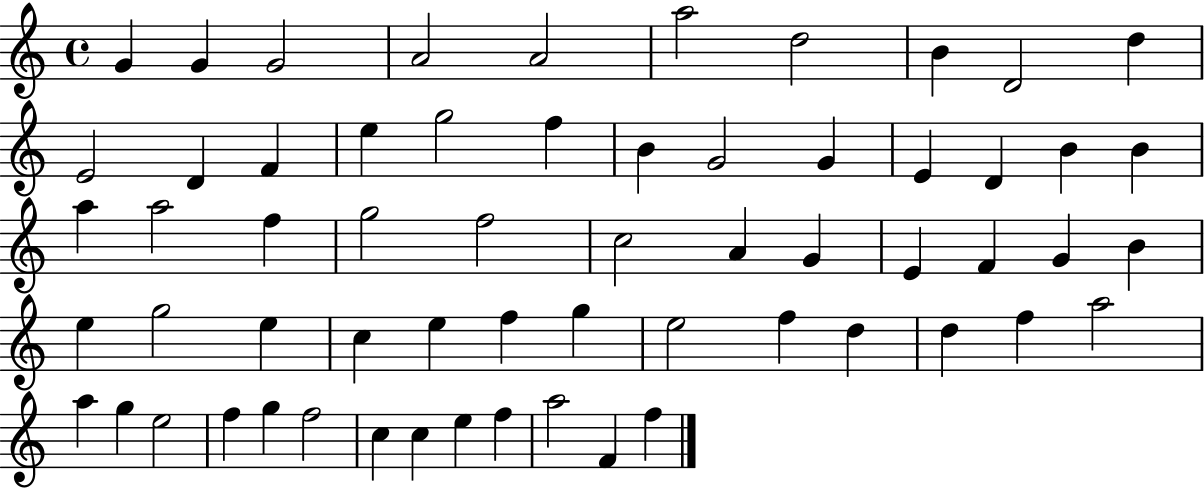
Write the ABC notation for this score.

X:1
T:
M:C
L:1/8
K:C
G2 G2 G4 | A4 A4 | a4 d4 | B2 D4 d2 |
E4 D2 F2 | e2 g4 f2 | B2 G4 G2 | E2 D2 B2 B2 |
a2 a4 f2 | g4 f4 | c4 A2 G2 | E2 F2 G2 B2 |
e2 g4 e2 | c2 e2 f2 g2 | e4 f2 d2 | d2 f2 a4 |
a2 g2 e4 | f2 g2 f4 | c2 c2 e2 f2 | a4 F2 f2 |]